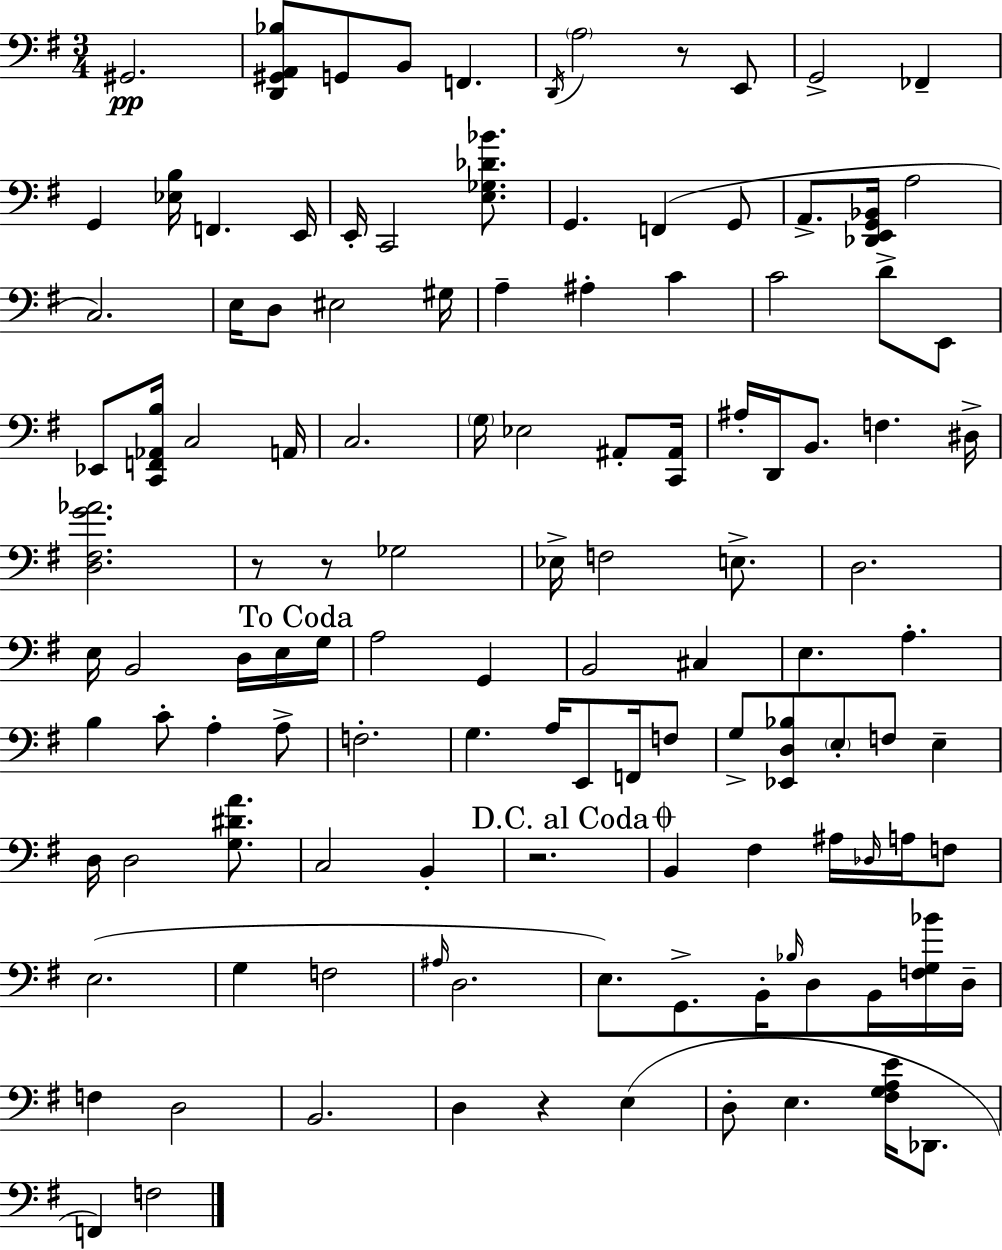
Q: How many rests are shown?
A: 5